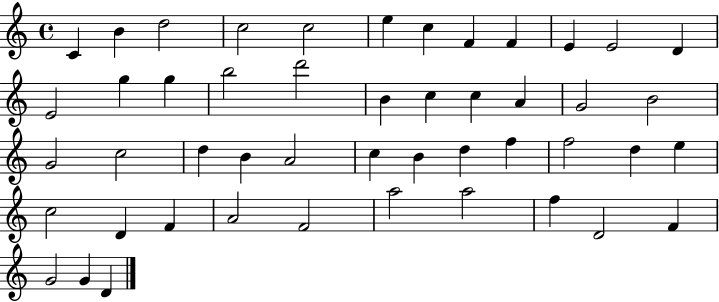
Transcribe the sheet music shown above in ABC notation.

X:1
T:
M:C
L:1/8
K:C
C2 B2 d4 | c4 c4 | e2 c2 F2 F2 | E2 E4 D2 |
E4 g2 g2 | b4 d'4 | B2 c2 c2 A2 | G4 B4 |
G4 c4 | d2 B2 A4 | c2 B2 d2 f2 | f4 d2 e2 |
c4 D2 F2 | A4 F4 | a4 a4 | f2 D4 F2 |
G4 G2 D2 |]